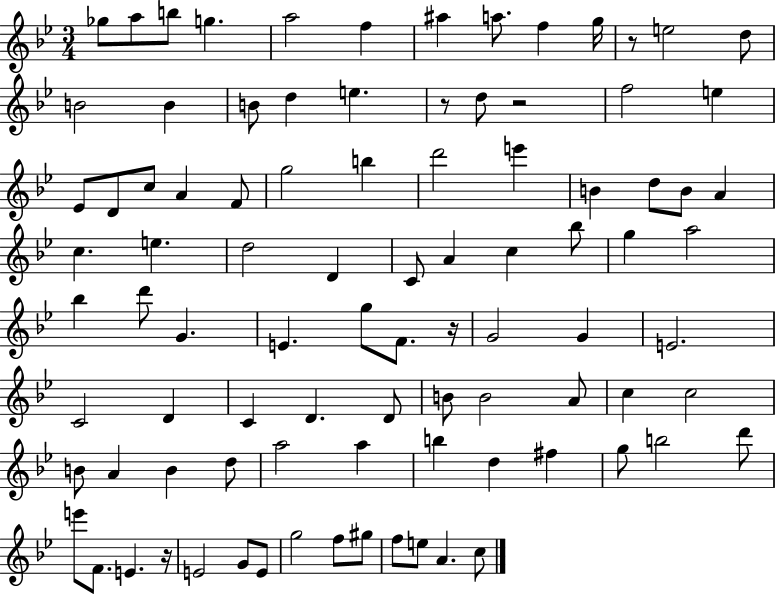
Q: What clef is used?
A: treble